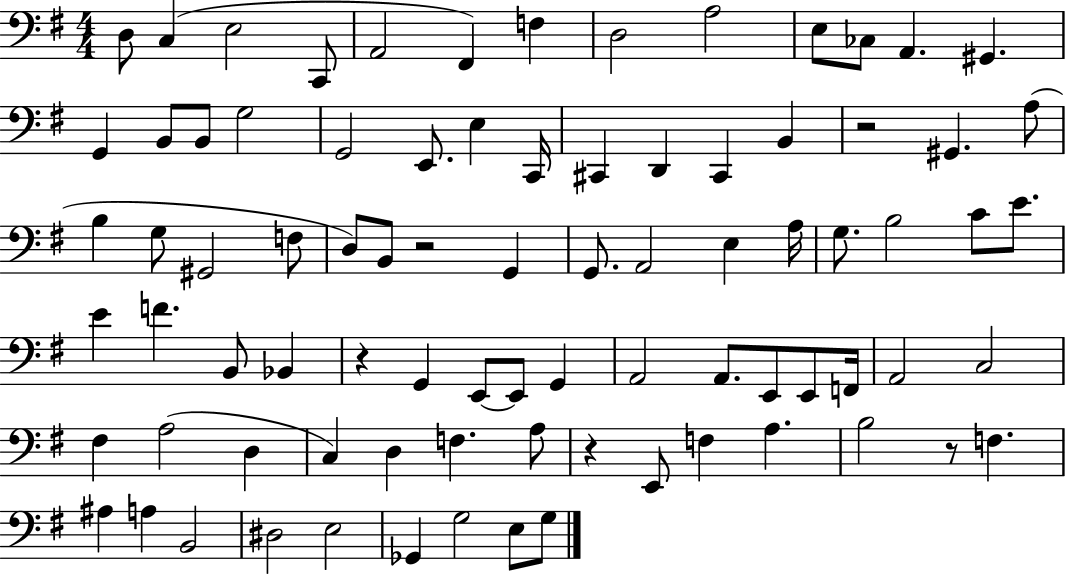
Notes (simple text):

D3/e C3/q E3/h C2/e A2/h F#2/q F3/q D3/h A3/h E3/e Cb3/e A2/q. G#2/q. G2/q B2/e B2/e G3/h G2/h E2/e. E3/q C2/s C#2/q D2/q C#2/q B2/q R/h G#2/q. A3/e B3/q G3/e G#2/h F3/e D3/e B2/e R/h G2/q G2/e. A2/h E3/q A3/s G3/e. B3/h C4/e E4/e. E4/q F4/q. B2/e Bb2/q R/q G2/q E2/e E2/e G2/q A2/h A2/e. E2/e E2/e F2/s A2/h C3/h F#3/q A3/h D3/q C3/q D3/q F3/q. A3/e R/q E2/e F3/q A3/q. B3/h R/e F3/q. A#3/q A3/q B2/h D#3/h E3/h Gb2/q G3/h E3/e G3/e